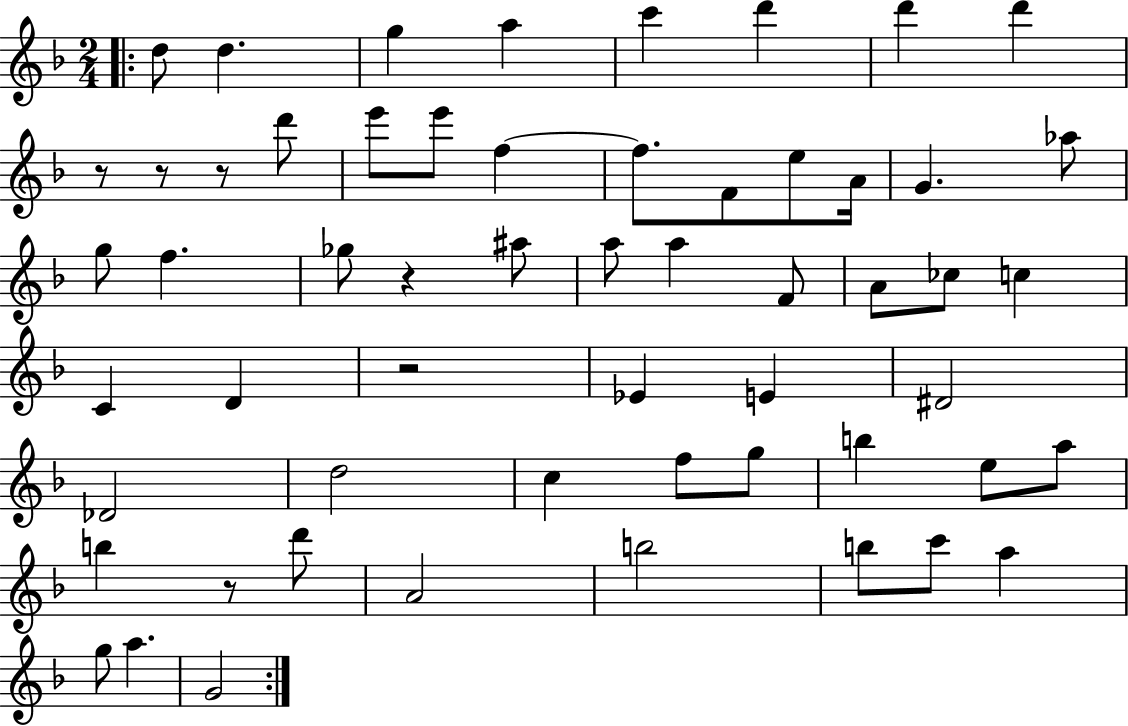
D5/e D5/q. G5/q A5/q C6/q D6/q D6/q D6/q R/e R/e R/e D6/e E6/e E6/e F5/q F5/e. F4/e E5/e A4/s G4/q. Ab5/e G5/e F5/q. Gb5/e R/q A#5/e A5/e A5/q F4/e A4/e Cb5/e C5/q C4/q D4/q R/h Eb4/q E4/q D#4/h Db4/h D5/h C5/q F5/e G5/e B5/q E5/e A5/e B5/q R/e D6/e A4/h B5/h B5/e C6/e A5/q G5/e A5/q. G4/h